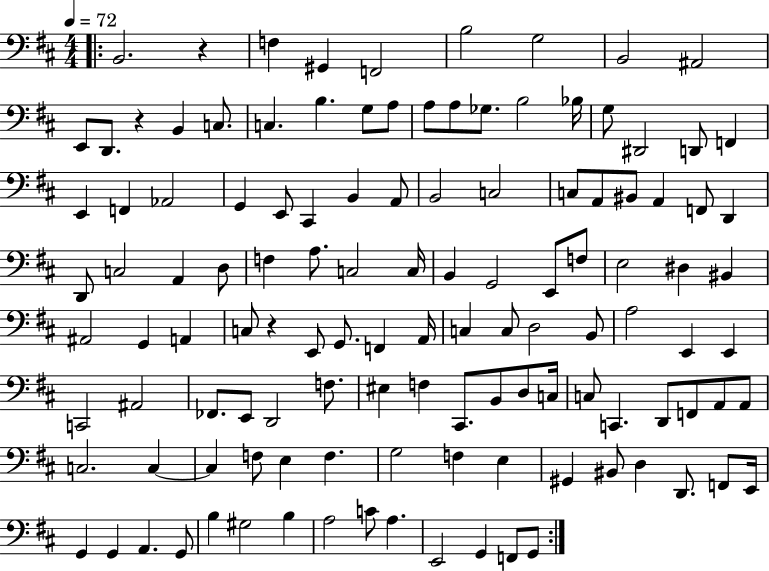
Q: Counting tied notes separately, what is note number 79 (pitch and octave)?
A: F3